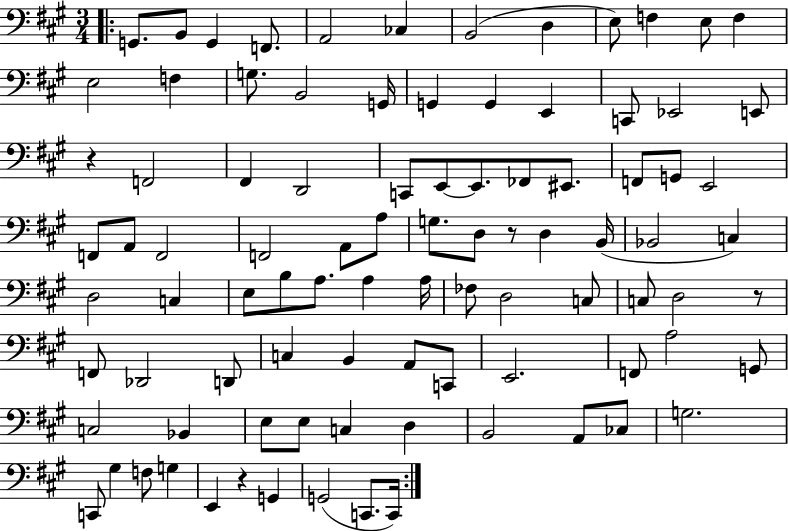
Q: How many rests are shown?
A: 4